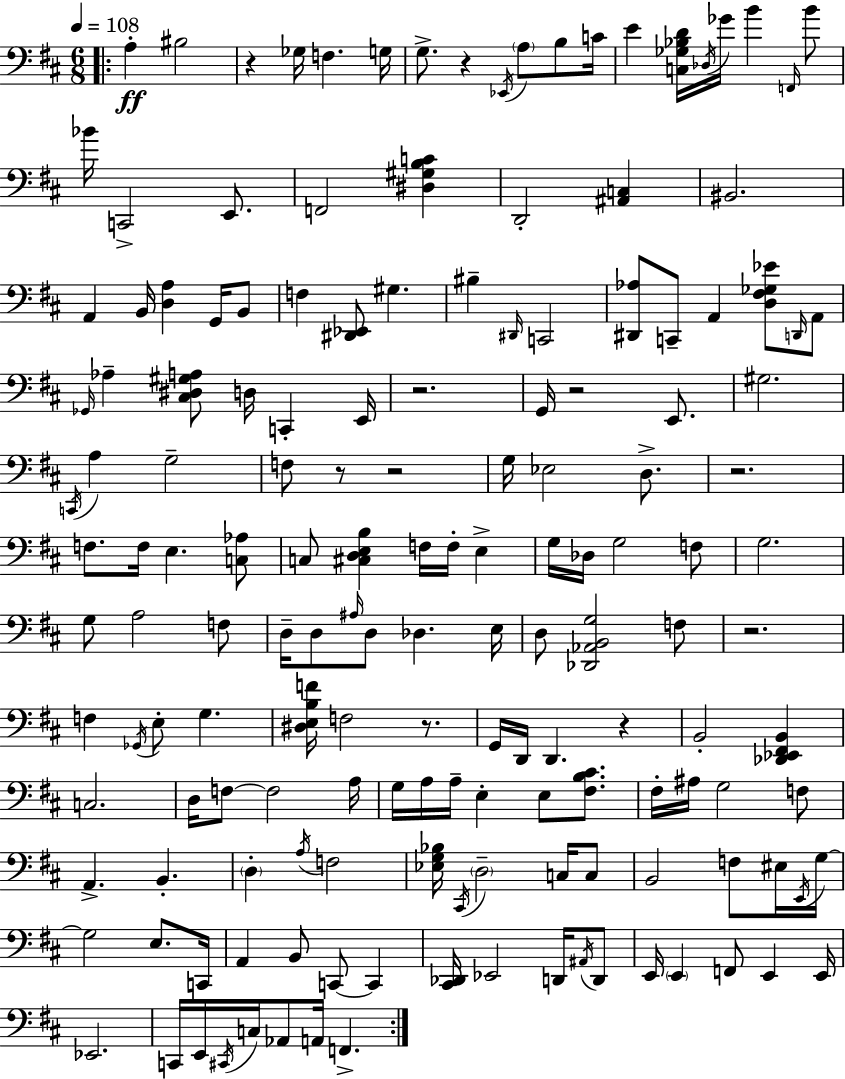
A3/q B#3/h R/q Gb3/s F3/q. G3/s G3/e. R/q {Eb2/s} A3/e B3/e C4/s E4/q [C3,Gb3,Bb3,D4]/s {Db3/s} Gb4/s B4/q {F2/s} B4/e Bb4/s C2/h E2/e. F2/h [D#3,G#3,B3,C4]/q D2/h [A#2,C3]/q B#2/h. A2/q B2/s [D3,A3]/q G2/s B2/e F3/q [D#2,Eb2]/e G#3/q. B#3/q {D#2/s} C2/h [D#2,Ab3]/e C2/e A2/q [D3,F#3,Gb3,Eb4]/e {D2/s} A2/e {Gb2/s} Ab3/q [C#3,D#3,G#3,A3]/e D3/s C2/q E2/s R/h. G2/s R/h E2/e. G#3/h. {C2/s} A3/q G3/h F3/e R/e R/h G3/s Eb3/h D3/e. R/h. F3/e. F3/s E3/q. [C3,Ab3]/e C3/e [C#3,D3,E3,B3]/q F3/s F3/s E3/q G3/s Db3/s G3/h F3/e G3/h. G3/e A3/h F3/e D3/s D3/e {A#3/s} D3/e Db3/q. E3/s D3/e [Db2,Ab2,B2,G3]/h F3/e R/h. F3/q {Gb2/s} E3/e G3/q. [D#3,E3,B3,F4]/s F3/h R/e. G2/s D2/s D2/q. R/q B2/h [Db2,Eb2,F#2,B2]/q C3/h. D3/s F3/e F3/h A3/s G3/s A3/s A3/s E3/q E3/e [F#3,B3,C#4]/e. F#3/s A#3/s G3/h F3/e A2/q. B2/q. D3/q {A3/s} F3/h [Eb3,G3,Bb3]/s {C#2/s} D3/h C3/s C3/e B2/h F3/e E#3/s {E2/s} G3/s G3/h E3/e. C2/s A2/q B2/e C2/e C2/q [C#2,Db2]/s Eb2/h D2/s {A#2/s} D2/e E2/s E2/q F2/e E2/q E2/s Eb2/h. C2/s E2/s {C#2/s} C3/s Ab2/e A2/s F2/q.